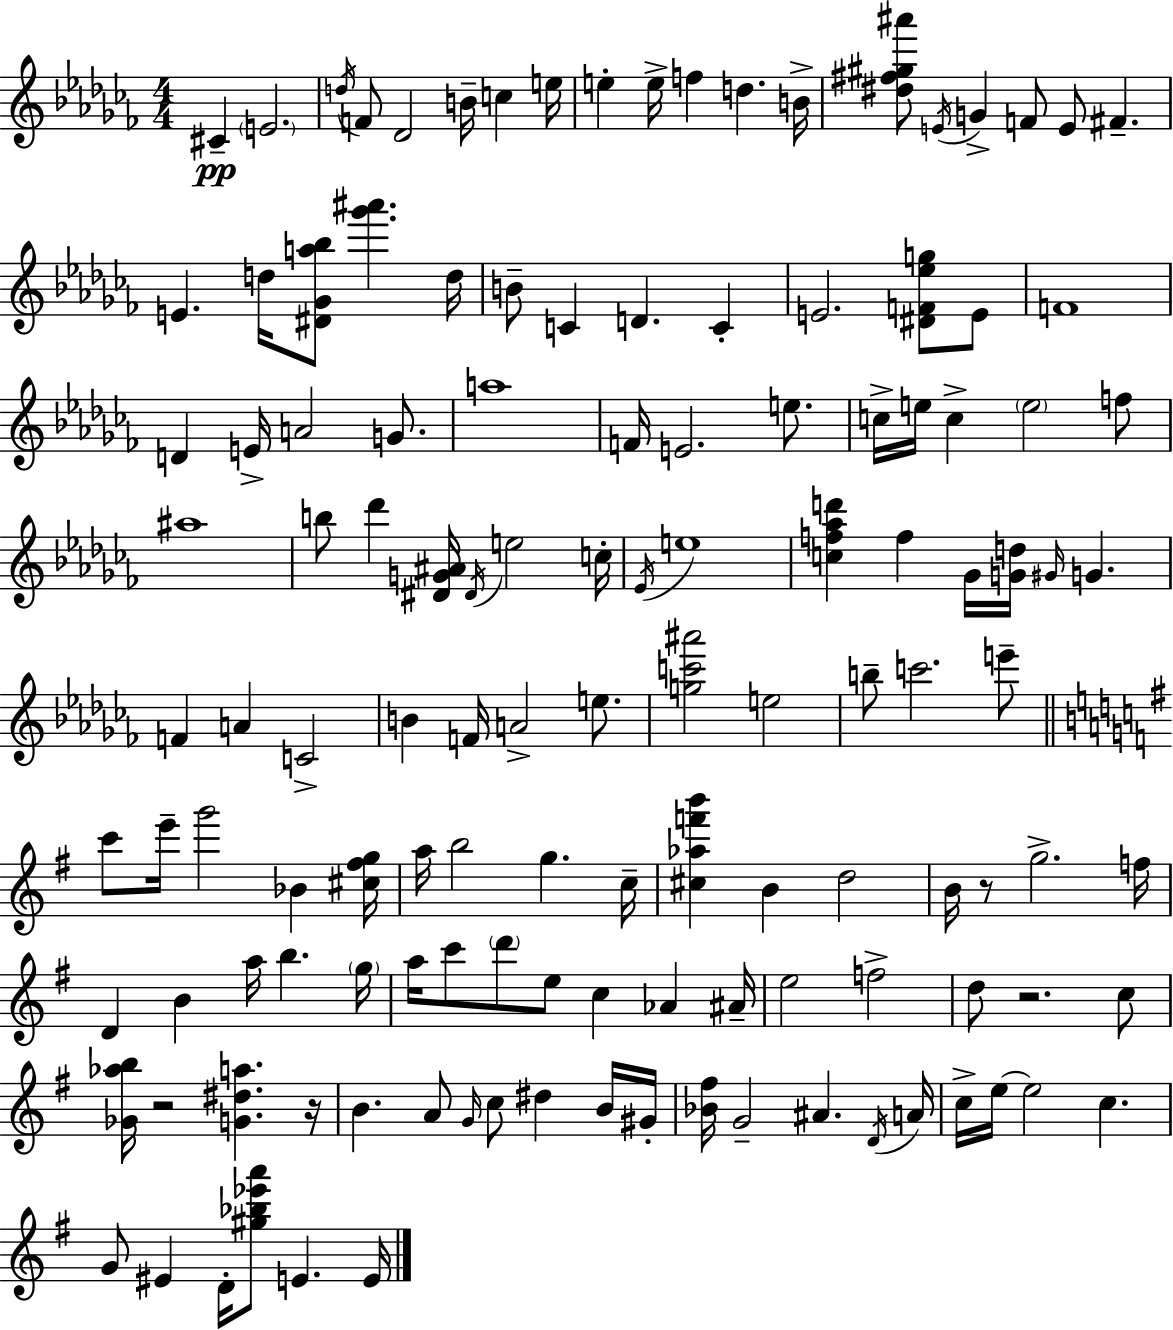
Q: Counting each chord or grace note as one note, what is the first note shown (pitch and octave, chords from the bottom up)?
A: C#4